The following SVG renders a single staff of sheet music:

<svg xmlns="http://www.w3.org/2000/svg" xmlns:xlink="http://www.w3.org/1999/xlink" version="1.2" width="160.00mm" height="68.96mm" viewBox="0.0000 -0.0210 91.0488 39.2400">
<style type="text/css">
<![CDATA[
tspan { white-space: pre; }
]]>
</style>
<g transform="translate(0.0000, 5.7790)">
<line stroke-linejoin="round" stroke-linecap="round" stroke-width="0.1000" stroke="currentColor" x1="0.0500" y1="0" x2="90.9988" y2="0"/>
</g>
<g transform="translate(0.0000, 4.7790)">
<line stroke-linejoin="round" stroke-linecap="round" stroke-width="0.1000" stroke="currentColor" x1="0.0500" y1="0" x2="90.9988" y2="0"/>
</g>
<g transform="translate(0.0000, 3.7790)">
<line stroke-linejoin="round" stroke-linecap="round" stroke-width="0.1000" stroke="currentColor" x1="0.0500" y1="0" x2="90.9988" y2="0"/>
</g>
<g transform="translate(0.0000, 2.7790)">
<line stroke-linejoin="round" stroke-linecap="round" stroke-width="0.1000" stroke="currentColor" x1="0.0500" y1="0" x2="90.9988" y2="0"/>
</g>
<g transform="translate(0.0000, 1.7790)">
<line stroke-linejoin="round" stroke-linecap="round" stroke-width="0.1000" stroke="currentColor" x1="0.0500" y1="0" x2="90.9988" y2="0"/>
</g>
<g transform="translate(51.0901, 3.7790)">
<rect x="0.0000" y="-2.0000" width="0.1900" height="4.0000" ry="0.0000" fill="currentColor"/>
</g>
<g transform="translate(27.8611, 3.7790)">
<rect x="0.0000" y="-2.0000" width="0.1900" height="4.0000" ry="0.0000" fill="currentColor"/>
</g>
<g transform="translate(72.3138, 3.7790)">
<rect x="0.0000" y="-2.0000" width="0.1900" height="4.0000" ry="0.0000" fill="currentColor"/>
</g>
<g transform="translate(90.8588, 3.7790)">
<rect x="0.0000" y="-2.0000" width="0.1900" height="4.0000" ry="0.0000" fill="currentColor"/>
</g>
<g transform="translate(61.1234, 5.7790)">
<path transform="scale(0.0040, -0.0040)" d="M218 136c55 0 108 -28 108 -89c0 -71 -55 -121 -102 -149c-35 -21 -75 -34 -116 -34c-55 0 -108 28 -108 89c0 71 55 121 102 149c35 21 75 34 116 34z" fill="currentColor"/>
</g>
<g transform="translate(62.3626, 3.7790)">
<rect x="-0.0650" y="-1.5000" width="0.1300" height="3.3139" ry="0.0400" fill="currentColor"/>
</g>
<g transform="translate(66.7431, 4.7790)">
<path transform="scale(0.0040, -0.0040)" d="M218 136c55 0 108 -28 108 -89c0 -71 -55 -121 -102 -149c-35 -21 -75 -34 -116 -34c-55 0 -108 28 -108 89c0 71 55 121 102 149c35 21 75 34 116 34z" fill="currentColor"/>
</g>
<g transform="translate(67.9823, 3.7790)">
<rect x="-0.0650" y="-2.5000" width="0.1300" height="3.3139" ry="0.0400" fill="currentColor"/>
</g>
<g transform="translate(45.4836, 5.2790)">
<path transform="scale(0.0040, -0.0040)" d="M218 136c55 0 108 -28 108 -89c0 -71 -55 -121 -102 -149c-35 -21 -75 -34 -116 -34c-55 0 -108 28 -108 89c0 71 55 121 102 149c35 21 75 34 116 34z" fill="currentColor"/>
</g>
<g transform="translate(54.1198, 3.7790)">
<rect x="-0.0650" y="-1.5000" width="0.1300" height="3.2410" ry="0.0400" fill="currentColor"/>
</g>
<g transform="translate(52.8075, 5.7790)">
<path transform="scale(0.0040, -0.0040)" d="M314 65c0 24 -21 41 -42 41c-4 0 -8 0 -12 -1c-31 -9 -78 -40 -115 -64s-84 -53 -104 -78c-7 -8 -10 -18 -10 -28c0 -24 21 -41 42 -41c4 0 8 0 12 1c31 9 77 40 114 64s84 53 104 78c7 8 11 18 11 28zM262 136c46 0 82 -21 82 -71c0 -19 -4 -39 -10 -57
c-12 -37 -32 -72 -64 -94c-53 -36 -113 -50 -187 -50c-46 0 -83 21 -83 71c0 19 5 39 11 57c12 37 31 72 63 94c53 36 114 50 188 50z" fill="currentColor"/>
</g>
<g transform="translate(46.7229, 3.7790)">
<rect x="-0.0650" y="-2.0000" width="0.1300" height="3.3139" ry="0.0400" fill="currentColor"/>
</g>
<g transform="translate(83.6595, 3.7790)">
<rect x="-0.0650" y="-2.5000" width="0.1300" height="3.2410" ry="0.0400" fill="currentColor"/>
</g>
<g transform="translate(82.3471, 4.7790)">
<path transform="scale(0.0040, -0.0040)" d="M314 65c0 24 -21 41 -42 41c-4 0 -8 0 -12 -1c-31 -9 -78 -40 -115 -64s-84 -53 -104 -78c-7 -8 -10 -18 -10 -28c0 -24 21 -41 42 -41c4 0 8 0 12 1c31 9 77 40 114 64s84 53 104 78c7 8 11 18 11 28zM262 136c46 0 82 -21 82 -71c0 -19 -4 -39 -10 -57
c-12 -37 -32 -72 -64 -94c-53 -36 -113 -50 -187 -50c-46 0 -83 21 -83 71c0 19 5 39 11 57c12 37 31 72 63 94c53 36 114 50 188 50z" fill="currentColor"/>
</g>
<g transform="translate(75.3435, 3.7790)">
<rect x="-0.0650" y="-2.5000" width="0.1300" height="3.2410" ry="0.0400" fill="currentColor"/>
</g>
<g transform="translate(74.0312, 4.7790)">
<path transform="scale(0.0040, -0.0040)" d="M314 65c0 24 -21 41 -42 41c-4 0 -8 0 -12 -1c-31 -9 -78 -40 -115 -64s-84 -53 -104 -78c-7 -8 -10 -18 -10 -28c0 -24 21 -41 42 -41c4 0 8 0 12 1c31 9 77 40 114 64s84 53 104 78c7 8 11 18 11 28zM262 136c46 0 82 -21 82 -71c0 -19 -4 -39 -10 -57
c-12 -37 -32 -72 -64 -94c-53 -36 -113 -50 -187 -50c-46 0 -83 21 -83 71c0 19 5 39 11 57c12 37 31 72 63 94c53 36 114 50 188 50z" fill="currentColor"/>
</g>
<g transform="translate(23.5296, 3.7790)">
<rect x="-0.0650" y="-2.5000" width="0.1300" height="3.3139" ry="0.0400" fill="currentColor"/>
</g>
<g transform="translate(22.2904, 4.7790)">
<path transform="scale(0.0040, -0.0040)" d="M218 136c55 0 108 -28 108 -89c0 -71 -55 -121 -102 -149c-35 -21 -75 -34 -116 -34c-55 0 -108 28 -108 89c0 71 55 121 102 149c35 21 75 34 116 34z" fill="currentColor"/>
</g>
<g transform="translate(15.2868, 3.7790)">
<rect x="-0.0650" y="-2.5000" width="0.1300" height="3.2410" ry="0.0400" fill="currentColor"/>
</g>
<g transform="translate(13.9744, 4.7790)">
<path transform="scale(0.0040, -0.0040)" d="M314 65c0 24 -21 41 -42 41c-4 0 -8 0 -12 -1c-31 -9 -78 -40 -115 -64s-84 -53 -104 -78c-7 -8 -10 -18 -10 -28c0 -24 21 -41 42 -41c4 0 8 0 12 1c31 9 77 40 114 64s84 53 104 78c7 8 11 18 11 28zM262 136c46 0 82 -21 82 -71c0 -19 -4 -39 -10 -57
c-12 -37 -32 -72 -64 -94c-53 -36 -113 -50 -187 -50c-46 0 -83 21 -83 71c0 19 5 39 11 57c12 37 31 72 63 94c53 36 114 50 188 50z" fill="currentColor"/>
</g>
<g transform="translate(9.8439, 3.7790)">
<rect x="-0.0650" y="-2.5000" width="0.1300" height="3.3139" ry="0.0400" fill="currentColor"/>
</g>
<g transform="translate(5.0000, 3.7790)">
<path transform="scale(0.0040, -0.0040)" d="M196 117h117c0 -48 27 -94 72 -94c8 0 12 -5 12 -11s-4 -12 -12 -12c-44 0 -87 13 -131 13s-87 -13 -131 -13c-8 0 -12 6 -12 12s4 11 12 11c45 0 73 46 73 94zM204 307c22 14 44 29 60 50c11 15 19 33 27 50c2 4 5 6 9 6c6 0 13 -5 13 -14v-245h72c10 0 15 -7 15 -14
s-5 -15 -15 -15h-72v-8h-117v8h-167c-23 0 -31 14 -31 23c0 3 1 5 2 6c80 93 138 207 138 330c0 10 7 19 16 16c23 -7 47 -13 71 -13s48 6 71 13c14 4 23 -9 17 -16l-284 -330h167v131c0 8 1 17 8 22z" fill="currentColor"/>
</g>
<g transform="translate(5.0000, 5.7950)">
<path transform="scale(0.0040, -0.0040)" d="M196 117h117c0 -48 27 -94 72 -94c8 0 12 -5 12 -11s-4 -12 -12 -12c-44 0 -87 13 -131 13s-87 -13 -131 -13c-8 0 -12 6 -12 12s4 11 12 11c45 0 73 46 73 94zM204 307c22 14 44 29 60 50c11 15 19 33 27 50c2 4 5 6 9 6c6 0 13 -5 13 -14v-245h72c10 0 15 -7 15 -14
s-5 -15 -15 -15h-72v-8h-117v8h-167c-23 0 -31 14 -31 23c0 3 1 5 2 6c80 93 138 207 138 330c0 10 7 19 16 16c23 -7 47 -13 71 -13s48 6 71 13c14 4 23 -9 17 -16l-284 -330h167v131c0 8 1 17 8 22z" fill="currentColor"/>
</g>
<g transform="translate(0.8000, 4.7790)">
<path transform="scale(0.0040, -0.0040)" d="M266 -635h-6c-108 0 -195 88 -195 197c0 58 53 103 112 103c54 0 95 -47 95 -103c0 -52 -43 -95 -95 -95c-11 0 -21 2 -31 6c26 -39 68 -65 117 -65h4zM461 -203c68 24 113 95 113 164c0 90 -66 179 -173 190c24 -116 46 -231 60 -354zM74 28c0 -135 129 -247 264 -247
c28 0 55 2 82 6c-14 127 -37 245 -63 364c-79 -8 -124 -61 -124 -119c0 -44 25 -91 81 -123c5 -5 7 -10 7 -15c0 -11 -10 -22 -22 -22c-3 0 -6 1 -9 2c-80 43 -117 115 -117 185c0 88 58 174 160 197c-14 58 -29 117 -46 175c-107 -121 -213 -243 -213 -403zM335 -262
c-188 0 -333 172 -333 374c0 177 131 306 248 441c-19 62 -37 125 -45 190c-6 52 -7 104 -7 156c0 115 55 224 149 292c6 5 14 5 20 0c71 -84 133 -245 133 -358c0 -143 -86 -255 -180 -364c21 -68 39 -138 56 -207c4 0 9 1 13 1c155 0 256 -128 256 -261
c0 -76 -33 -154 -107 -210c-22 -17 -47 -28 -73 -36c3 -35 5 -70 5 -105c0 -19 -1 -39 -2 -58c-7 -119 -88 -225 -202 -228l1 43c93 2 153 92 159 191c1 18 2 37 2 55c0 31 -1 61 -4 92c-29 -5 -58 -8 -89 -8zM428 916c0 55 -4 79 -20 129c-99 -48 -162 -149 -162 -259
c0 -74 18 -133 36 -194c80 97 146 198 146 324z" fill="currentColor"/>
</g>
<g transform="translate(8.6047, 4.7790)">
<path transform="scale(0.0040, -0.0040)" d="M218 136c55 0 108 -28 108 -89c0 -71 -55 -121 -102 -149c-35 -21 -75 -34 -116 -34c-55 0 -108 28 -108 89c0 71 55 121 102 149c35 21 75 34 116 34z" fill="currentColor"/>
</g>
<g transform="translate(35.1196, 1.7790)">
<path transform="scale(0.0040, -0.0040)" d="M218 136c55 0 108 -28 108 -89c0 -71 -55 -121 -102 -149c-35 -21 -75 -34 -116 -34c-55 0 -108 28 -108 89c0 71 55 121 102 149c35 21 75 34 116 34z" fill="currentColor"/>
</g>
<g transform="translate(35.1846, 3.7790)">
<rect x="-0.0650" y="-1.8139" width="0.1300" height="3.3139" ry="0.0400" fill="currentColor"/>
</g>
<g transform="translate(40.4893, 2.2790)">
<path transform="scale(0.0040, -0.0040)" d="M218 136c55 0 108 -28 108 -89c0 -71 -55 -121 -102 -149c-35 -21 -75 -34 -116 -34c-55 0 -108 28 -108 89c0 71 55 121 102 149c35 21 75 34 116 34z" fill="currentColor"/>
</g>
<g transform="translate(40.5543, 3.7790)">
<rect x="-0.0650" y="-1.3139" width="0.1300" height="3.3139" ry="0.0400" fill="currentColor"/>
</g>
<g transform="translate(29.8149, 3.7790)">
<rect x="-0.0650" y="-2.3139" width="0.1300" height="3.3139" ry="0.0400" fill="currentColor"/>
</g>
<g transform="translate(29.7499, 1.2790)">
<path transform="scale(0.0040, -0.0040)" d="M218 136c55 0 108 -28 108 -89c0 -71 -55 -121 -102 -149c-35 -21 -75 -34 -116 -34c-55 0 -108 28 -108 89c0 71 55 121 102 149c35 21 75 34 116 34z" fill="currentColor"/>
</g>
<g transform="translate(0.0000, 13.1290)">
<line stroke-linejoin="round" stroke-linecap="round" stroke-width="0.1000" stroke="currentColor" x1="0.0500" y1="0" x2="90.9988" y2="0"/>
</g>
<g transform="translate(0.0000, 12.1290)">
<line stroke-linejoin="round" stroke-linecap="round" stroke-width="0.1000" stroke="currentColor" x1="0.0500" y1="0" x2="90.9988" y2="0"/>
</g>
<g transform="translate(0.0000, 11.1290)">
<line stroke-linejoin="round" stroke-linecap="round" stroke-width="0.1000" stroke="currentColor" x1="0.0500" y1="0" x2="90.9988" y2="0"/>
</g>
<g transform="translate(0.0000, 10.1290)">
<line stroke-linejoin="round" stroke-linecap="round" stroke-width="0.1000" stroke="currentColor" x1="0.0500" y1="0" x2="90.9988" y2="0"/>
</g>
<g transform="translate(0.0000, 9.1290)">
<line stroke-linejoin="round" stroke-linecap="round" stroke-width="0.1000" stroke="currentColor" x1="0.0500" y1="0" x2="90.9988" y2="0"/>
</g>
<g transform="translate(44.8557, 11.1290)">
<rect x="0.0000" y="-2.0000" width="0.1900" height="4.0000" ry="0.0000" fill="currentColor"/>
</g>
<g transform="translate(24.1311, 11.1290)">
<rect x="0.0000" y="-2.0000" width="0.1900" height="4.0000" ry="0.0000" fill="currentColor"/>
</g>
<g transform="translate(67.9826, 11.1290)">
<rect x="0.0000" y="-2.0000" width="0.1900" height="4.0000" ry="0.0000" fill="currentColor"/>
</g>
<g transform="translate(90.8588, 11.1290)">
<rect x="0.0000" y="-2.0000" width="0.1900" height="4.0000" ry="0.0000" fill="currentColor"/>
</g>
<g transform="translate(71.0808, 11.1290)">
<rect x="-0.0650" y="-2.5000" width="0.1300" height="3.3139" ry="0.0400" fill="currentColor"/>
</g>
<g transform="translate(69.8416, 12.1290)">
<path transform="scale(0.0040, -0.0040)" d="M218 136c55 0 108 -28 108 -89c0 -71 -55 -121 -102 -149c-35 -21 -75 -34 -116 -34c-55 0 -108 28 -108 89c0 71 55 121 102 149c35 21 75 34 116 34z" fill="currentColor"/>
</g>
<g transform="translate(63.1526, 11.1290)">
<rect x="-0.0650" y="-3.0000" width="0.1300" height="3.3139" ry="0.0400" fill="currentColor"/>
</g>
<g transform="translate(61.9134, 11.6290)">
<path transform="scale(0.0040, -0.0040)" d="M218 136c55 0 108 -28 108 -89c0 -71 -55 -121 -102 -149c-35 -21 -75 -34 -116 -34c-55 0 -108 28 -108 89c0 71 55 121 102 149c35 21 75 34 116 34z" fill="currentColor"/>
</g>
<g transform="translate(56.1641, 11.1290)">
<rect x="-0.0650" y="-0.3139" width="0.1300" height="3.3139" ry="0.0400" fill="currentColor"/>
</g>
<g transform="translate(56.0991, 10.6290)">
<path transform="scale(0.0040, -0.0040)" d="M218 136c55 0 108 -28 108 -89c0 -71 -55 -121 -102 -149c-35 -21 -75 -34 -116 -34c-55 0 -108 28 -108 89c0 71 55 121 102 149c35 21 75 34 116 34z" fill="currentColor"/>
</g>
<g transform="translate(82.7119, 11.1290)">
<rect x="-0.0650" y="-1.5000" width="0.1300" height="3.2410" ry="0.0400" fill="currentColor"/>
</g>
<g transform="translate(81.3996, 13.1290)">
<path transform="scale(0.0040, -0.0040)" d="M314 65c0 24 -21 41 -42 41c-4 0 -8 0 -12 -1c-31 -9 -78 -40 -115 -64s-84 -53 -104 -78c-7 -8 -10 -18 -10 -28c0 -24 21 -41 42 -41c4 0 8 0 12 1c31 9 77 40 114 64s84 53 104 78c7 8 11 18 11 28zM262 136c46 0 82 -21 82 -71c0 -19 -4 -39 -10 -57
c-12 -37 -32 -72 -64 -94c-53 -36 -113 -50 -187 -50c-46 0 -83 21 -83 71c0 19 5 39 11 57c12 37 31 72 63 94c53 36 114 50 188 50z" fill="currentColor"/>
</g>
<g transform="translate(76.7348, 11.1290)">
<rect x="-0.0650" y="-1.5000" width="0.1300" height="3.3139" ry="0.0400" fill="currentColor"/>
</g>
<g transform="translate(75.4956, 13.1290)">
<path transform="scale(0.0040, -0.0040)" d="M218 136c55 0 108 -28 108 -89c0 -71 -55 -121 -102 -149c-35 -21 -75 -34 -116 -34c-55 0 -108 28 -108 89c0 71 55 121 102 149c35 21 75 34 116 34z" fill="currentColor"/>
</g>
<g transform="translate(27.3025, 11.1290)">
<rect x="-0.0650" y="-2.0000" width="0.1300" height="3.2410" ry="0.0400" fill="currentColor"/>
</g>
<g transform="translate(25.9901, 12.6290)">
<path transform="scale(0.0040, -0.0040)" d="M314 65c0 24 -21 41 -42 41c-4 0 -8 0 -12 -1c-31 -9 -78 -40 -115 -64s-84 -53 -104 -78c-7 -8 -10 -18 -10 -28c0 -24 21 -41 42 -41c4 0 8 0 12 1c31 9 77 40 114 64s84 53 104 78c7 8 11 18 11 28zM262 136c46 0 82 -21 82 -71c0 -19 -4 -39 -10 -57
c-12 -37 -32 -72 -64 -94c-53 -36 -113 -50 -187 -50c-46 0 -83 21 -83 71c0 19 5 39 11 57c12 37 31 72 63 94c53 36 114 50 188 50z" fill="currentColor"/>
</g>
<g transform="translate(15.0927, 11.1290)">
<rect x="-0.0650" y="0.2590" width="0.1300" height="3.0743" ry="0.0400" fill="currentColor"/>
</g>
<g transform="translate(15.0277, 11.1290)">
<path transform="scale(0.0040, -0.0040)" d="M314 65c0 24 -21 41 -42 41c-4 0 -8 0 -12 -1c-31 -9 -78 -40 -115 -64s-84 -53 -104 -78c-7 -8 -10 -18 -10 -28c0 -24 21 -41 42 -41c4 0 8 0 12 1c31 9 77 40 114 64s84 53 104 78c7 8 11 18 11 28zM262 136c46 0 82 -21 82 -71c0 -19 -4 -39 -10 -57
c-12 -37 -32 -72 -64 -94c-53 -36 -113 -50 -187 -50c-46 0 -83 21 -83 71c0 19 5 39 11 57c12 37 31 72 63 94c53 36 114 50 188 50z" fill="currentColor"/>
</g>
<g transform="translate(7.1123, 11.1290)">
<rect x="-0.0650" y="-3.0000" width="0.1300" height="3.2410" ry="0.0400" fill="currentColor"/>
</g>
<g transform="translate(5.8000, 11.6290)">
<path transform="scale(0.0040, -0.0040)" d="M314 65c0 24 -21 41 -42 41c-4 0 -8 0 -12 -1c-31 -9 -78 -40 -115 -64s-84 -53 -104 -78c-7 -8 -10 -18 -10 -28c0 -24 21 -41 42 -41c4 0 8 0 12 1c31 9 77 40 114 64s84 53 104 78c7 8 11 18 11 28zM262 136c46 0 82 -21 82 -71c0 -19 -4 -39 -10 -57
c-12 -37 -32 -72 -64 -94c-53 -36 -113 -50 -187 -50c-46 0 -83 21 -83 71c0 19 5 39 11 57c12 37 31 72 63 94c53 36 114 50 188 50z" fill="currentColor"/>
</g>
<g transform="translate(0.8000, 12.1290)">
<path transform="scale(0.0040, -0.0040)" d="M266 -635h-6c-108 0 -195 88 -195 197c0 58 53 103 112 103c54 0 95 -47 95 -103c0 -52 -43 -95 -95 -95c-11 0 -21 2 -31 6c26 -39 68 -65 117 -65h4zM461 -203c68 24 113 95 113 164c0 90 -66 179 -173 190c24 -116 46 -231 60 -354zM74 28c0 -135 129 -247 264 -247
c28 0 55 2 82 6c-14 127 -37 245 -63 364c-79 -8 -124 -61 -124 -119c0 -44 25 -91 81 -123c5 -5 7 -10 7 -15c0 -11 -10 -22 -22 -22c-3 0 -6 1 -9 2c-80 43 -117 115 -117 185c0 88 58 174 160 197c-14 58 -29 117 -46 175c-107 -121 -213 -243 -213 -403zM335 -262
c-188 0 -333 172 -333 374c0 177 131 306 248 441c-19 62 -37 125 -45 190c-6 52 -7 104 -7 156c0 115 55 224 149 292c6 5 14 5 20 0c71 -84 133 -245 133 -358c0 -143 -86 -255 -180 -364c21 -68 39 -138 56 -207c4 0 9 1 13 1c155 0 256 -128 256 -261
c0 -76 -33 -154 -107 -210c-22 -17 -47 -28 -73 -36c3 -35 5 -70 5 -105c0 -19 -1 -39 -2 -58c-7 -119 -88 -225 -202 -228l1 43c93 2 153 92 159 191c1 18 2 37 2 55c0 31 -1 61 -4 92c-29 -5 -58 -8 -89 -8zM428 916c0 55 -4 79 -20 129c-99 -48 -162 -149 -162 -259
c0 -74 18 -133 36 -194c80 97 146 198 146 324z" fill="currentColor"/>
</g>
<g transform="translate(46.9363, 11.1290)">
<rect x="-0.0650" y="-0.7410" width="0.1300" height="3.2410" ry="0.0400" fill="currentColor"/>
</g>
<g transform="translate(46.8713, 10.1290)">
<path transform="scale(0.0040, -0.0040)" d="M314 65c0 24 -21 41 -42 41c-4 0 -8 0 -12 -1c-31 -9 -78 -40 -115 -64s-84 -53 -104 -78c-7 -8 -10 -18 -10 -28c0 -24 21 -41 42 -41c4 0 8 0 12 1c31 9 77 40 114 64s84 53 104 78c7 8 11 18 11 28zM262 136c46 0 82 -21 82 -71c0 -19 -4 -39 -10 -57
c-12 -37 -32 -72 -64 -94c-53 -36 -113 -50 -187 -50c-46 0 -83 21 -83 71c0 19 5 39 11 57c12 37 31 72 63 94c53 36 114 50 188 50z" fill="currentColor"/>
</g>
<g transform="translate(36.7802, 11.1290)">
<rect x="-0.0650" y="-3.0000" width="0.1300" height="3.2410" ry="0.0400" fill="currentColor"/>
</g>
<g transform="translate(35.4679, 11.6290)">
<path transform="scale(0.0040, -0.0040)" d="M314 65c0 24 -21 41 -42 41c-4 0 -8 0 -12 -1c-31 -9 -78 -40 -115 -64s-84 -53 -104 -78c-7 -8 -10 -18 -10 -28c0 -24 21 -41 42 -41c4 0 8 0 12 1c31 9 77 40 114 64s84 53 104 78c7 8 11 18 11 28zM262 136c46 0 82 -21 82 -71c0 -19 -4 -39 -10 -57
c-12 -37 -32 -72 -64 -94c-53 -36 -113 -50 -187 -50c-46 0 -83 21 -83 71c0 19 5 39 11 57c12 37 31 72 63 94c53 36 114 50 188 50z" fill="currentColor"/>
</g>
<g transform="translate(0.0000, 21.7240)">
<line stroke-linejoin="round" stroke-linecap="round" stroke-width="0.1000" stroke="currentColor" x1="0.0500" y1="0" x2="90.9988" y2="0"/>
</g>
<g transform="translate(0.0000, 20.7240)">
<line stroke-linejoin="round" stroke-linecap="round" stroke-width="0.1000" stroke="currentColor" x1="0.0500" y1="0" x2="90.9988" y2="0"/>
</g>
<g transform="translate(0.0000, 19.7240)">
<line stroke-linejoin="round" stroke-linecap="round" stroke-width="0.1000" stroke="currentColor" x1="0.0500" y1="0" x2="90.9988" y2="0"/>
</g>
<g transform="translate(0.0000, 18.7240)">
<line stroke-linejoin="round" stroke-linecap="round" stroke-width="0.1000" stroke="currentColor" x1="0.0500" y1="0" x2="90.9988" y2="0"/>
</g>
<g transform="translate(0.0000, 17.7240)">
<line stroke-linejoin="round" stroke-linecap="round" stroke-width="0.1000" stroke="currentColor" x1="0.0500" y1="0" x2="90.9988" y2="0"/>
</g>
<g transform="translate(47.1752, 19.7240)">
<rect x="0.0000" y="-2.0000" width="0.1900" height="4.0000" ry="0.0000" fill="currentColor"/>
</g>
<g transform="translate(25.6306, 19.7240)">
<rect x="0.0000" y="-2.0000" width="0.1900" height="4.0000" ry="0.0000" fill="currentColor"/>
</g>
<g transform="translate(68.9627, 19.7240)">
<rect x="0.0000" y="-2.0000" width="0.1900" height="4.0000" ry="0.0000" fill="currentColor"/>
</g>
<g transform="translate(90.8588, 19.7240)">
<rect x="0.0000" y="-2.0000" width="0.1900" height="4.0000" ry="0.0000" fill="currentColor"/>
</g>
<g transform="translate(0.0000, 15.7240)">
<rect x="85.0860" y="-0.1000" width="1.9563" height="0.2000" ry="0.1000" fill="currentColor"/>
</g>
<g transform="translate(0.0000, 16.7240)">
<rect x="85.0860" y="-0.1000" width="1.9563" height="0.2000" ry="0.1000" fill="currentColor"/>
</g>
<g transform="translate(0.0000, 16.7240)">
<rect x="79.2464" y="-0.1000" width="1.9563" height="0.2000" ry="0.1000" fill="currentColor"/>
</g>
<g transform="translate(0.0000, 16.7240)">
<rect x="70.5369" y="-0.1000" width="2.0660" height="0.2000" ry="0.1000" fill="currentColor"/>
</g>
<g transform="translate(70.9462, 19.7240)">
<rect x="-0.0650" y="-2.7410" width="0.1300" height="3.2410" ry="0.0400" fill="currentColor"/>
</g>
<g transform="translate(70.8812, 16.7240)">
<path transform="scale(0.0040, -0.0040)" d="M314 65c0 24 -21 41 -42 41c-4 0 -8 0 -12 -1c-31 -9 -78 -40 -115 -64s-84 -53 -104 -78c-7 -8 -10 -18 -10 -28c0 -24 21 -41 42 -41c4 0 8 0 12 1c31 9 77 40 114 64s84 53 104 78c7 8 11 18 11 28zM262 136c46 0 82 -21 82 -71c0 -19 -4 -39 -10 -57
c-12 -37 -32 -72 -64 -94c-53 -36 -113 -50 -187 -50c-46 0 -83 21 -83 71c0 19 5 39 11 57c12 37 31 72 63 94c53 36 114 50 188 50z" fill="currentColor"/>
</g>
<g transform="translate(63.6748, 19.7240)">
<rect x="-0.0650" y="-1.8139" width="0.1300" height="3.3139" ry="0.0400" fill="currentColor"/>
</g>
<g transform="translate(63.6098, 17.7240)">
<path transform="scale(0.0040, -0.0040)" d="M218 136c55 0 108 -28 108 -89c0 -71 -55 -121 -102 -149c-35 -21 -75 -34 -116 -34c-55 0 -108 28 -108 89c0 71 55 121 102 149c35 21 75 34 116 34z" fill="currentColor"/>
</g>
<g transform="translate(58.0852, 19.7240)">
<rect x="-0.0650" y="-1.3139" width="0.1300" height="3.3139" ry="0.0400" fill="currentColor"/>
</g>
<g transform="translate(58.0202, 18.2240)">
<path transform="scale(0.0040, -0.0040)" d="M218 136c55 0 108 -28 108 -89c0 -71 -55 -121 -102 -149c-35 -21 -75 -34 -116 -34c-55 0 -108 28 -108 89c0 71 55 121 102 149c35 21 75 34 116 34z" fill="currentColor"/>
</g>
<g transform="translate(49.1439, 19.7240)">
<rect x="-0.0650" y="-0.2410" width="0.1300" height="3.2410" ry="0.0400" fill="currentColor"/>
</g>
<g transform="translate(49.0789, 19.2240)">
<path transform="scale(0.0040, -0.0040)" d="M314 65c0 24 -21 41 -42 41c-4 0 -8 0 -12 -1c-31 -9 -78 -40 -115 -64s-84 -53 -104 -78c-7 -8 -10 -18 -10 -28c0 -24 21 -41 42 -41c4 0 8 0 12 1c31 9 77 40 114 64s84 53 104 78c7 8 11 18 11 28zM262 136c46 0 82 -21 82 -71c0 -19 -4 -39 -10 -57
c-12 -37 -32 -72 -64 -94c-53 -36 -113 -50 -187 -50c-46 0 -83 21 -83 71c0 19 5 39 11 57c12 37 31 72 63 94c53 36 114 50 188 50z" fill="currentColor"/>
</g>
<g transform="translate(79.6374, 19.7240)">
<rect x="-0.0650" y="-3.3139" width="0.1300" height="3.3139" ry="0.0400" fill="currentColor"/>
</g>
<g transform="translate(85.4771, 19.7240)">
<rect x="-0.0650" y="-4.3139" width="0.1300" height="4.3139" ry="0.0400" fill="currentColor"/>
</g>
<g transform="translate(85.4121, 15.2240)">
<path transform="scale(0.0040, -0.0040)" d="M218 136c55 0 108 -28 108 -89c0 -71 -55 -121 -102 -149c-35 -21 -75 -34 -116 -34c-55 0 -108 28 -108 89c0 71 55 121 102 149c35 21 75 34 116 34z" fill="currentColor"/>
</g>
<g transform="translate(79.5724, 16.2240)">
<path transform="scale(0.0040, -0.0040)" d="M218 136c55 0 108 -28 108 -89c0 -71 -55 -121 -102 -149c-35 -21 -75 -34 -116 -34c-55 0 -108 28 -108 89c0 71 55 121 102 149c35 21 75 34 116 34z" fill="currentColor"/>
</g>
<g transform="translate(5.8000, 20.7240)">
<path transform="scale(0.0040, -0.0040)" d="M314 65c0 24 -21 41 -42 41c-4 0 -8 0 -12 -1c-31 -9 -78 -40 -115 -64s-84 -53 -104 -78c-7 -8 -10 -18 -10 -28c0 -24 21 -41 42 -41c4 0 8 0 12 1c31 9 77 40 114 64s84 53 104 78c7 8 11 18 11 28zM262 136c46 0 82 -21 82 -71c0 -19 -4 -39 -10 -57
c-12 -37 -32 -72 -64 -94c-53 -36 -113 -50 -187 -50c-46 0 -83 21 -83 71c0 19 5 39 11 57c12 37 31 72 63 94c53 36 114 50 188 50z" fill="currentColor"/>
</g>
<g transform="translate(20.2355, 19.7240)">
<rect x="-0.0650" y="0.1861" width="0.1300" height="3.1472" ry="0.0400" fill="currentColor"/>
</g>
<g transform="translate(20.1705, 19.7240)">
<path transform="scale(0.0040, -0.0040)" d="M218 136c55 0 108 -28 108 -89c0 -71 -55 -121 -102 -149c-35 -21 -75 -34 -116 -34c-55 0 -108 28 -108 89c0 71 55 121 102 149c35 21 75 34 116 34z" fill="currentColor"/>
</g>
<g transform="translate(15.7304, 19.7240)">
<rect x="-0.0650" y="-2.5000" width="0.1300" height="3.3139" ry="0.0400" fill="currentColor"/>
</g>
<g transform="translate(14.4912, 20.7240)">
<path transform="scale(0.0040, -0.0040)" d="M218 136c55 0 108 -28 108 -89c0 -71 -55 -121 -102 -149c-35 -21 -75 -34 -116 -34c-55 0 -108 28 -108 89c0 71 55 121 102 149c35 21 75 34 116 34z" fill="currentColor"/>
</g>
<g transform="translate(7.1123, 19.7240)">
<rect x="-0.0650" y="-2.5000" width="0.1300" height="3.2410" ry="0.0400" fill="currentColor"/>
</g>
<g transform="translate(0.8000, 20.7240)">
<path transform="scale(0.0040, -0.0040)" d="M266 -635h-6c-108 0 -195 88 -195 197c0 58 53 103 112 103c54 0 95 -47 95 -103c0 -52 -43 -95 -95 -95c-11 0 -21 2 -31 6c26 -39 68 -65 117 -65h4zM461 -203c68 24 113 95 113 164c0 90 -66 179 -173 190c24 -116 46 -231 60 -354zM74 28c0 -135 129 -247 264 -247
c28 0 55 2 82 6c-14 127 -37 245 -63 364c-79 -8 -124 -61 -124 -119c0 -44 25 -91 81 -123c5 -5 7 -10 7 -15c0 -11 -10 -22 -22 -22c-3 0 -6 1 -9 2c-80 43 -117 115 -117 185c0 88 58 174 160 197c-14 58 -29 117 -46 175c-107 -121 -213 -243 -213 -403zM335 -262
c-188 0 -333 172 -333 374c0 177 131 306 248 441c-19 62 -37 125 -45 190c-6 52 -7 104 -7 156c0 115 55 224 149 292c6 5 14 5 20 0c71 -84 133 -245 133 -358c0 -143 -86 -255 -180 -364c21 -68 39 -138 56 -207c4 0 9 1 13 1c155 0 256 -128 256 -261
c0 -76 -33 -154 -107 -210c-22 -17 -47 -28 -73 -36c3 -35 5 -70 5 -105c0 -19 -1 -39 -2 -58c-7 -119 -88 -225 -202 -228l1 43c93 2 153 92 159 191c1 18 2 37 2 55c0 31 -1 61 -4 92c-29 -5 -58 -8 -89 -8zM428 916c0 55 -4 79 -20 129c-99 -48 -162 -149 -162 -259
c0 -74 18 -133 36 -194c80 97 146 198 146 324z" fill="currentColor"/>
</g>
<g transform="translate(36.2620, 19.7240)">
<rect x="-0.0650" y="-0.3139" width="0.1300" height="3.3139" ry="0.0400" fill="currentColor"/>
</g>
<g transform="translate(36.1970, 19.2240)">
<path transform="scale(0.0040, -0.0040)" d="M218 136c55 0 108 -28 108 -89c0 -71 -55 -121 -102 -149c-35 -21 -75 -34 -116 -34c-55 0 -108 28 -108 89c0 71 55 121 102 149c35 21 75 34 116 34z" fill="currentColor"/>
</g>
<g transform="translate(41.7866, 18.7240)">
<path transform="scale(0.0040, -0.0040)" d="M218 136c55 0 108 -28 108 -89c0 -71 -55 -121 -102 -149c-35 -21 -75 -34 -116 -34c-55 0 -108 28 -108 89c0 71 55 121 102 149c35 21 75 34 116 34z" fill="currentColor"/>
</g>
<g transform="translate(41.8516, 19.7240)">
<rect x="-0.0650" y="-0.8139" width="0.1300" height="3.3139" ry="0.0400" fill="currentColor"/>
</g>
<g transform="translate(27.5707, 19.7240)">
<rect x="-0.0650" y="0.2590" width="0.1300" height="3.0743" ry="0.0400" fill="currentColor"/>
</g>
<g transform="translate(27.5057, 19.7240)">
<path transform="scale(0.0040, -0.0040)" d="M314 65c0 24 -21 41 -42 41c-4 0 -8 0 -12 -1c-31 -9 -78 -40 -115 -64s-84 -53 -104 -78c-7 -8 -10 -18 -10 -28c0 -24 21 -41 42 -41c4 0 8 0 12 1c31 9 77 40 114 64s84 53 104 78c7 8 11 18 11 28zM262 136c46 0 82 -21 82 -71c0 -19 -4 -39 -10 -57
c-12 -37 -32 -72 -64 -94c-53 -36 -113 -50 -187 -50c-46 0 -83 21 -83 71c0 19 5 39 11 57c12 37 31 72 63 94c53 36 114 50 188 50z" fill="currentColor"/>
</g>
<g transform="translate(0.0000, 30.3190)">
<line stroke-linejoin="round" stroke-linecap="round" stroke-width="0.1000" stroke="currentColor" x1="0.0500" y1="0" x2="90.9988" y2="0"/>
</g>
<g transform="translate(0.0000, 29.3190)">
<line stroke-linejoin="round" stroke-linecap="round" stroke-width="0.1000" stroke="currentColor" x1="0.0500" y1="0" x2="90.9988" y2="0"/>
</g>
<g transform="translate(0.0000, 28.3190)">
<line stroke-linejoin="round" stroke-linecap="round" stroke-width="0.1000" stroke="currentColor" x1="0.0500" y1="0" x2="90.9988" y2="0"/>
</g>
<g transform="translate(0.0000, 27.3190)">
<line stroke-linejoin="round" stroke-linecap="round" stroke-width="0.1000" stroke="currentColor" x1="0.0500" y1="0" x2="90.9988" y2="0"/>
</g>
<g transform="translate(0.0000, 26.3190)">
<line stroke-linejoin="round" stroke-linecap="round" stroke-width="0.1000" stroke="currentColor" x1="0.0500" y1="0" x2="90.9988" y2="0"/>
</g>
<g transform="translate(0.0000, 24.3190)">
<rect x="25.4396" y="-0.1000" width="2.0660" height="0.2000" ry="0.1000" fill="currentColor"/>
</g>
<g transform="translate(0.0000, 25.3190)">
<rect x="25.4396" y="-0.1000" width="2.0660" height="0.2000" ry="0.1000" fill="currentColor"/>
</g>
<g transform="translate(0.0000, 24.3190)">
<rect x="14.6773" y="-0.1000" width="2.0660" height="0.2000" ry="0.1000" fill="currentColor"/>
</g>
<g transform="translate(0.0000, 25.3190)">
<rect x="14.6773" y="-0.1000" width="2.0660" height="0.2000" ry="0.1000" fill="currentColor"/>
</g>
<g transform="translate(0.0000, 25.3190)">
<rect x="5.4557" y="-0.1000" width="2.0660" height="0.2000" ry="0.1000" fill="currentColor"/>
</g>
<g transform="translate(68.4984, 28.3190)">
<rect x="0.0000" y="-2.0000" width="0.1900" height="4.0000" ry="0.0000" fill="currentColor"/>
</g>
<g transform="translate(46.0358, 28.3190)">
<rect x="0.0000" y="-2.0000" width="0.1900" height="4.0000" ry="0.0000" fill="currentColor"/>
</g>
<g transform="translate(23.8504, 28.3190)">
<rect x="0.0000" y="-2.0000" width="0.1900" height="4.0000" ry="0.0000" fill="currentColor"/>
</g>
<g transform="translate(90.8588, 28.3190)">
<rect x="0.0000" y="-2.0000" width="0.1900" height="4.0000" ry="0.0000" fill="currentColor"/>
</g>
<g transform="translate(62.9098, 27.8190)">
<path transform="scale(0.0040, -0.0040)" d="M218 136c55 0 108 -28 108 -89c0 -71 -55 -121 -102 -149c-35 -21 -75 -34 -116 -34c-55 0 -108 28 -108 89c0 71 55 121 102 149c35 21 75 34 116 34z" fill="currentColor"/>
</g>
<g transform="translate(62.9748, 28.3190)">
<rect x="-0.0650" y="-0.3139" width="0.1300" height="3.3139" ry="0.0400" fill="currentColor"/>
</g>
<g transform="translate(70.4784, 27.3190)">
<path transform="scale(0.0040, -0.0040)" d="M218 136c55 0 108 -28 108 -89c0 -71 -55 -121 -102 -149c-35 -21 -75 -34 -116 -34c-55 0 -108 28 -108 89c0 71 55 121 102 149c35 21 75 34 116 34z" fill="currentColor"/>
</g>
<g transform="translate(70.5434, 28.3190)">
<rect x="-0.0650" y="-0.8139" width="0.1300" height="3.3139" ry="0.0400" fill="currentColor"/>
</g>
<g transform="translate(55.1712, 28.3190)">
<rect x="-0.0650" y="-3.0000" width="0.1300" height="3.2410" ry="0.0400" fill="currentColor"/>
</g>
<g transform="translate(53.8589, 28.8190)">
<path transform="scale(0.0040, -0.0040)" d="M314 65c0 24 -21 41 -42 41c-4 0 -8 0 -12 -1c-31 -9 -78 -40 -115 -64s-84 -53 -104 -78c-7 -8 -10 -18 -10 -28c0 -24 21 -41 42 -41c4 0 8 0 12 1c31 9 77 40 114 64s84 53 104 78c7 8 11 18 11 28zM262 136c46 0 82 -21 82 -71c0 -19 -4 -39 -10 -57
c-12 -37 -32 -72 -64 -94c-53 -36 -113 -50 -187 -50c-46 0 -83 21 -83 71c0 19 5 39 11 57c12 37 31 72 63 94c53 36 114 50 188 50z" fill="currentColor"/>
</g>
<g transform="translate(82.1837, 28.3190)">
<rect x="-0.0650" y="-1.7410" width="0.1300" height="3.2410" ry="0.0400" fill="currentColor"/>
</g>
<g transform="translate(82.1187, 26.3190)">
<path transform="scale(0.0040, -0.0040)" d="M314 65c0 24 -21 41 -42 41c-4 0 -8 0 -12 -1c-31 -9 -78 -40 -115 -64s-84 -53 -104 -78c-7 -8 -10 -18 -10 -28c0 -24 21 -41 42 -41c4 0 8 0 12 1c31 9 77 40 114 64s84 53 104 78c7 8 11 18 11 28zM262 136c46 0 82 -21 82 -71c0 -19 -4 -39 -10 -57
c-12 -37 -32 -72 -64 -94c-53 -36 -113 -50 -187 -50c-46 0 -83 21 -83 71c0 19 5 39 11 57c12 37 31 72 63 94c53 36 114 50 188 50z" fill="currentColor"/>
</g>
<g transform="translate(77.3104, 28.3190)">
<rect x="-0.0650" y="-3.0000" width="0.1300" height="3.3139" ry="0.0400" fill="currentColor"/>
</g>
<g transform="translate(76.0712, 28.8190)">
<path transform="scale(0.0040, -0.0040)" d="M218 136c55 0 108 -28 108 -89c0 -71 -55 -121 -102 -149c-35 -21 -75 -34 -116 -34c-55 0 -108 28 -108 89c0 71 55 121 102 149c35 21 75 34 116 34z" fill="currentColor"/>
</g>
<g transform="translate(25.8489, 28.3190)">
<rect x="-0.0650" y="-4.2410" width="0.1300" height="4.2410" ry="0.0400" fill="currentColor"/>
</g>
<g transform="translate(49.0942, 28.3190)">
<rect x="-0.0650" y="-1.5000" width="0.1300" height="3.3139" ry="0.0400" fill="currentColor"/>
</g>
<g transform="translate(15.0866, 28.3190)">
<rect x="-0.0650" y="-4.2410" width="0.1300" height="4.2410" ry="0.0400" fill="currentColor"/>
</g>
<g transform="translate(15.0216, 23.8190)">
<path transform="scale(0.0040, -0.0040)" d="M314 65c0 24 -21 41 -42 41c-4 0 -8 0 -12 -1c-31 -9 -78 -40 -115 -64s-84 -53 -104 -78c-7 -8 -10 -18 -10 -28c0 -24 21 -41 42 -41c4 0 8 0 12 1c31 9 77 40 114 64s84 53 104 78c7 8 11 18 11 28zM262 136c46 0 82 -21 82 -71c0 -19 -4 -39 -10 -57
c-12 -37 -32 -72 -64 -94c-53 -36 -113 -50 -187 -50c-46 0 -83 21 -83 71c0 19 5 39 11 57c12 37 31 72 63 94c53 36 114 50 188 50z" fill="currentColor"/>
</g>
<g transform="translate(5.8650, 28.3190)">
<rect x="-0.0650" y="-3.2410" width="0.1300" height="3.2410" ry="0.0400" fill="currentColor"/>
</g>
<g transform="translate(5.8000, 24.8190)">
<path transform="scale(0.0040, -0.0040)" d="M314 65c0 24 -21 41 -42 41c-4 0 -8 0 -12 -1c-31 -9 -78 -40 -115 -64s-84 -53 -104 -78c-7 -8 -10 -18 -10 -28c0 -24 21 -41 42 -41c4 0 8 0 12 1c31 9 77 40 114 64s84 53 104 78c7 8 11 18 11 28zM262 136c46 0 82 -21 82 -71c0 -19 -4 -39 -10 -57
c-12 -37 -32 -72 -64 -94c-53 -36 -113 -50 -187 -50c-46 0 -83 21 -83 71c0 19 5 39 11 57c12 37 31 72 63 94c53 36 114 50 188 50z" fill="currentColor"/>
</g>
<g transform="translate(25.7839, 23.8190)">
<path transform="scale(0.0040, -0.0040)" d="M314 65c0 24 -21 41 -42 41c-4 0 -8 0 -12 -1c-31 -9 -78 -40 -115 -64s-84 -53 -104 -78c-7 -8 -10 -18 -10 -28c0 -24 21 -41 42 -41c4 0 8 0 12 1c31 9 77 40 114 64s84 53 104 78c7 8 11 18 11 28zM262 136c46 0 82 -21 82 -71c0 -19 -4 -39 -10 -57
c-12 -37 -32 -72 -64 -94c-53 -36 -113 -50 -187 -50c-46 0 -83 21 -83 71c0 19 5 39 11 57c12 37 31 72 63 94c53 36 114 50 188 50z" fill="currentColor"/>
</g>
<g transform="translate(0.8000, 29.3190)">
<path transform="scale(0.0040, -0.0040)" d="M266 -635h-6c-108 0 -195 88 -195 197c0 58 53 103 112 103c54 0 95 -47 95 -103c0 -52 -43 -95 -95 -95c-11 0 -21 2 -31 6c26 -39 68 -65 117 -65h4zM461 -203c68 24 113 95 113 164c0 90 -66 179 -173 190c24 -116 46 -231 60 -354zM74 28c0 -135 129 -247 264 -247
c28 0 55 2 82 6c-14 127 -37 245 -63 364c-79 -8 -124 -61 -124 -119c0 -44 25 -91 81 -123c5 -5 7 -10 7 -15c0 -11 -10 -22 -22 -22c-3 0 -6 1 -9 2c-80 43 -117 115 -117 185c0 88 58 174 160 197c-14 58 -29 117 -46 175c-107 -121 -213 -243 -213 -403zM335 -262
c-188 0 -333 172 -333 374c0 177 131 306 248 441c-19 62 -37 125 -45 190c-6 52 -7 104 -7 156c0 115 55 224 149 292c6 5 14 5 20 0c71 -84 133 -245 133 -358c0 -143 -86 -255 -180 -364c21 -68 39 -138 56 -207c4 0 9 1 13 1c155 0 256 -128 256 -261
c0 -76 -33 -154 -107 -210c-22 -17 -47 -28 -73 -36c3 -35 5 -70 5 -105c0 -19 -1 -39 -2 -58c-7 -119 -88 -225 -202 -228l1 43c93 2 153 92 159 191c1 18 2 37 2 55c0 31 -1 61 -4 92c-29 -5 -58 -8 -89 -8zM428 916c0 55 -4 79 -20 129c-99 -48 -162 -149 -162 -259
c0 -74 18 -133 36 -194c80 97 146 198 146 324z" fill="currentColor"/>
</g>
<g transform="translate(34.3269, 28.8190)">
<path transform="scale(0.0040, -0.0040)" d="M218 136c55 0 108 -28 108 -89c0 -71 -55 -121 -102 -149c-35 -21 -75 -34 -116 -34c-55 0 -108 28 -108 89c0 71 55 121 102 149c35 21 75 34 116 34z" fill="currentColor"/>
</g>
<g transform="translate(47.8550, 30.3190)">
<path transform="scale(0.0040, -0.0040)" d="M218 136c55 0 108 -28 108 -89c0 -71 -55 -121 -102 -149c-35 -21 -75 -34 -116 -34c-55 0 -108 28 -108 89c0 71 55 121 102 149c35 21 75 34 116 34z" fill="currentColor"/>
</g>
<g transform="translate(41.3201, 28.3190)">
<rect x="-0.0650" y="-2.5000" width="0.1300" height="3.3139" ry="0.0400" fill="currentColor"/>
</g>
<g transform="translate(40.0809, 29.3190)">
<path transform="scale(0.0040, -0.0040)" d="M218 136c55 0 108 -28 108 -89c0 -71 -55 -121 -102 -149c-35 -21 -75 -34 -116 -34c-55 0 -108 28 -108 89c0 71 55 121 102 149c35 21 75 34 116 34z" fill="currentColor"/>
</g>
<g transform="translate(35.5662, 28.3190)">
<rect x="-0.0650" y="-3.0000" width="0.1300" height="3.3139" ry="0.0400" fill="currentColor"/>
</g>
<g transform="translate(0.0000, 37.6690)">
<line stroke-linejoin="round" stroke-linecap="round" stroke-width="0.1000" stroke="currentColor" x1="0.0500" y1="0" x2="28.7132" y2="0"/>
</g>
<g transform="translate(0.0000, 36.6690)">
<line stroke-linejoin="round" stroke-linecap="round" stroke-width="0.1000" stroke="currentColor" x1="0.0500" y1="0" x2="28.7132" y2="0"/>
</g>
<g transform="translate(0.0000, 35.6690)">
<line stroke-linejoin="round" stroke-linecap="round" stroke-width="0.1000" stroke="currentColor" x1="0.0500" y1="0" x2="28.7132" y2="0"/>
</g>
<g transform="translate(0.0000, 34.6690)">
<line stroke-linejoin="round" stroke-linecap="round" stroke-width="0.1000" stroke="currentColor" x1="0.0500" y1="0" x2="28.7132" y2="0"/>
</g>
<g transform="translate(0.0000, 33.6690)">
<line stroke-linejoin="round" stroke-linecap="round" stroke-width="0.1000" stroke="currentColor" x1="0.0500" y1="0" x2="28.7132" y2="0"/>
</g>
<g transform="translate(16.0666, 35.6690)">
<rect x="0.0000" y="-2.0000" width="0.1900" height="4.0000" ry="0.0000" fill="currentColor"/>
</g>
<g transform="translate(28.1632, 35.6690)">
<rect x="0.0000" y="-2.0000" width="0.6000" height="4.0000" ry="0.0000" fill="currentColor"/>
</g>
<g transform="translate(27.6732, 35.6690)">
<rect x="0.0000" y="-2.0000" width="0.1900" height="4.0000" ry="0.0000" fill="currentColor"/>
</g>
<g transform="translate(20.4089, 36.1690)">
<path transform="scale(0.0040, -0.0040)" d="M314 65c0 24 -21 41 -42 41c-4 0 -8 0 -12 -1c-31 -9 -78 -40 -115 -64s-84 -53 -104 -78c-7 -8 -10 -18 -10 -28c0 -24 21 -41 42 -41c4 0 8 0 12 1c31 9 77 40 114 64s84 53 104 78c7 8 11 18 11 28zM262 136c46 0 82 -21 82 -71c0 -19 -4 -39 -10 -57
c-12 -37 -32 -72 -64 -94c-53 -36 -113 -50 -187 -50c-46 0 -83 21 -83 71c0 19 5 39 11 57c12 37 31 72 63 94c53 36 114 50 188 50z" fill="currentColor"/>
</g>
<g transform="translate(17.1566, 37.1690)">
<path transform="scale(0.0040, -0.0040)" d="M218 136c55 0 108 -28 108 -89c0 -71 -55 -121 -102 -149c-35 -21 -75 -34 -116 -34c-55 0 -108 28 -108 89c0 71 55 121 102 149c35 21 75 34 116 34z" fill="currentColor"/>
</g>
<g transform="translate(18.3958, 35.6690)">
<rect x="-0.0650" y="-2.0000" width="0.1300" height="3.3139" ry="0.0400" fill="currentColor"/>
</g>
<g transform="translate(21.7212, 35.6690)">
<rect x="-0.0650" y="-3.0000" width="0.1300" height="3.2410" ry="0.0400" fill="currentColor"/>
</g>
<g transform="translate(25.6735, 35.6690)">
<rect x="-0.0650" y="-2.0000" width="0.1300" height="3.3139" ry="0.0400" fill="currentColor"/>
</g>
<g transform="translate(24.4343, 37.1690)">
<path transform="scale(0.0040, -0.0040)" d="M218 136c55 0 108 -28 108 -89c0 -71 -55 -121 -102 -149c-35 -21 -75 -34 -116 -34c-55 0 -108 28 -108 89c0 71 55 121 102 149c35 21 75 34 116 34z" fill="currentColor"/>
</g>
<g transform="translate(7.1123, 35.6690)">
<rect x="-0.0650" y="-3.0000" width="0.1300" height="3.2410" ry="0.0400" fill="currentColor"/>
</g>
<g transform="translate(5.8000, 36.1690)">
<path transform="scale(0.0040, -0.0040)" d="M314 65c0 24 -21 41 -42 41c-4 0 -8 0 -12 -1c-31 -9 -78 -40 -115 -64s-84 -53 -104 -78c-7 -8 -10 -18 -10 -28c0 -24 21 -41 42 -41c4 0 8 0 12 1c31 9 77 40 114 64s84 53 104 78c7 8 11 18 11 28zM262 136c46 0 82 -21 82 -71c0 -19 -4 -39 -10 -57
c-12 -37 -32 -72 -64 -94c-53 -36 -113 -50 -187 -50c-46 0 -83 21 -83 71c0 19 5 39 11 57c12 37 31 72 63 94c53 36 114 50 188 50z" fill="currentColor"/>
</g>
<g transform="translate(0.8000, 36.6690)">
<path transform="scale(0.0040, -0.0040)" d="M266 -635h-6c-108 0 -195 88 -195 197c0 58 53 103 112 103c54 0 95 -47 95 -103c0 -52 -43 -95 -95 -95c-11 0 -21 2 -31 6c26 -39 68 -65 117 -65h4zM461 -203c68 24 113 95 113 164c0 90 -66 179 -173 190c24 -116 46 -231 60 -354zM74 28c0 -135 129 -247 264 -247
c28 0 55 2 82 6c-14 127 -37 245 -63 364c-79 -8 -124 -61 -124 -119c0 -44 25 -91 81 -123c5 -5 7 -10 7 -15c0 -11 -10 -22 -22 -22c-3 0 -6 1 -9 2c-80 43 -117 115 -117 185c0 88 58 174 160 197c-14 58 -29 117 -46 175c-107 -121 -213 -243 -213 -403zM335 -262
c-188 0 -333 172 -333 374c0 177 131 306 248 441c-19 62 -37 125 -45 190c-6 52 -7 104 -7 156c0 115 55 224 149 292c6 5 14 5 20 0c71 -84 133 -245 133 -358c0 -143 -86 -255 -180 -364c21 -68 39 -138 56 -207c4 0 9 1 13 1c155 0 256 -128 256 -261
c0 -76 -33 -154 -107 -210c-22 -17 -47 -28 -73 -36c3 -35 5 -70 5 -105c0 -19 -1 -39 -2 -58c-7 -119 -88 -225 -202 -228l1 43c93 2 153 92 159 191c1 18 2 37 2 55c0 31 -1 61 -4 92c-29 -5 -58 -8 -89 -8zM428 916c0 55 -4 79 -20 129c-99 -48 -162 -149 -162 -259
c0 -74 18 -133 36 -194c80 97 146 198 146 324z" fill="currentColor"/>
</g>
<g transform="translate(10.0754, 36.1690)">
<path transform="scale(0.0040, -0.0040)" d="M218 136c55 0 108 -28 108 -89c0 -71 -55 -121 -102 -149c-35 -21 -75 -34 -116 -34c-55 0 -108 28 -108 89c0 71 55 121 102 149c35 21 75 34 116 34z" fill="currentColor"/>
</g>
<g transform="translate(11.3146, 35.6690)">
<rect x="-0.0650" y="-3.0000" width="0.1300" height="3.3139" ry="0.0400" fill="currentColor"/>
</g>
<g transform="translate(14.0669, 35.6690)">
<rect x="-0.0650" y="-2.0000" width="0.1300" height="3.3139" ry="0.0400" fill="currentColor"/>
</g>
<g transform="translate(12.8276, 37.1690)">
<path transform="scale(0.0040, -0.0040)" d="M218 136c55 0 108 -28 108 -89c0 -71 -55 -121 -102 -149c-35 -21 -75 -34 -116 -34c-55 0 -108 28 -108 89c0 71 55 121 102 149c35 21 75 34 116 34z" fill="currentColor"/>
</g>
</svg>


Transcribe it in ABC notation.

X:1
T:
M:4/4
L:1/8
K:C
G2 G4 G2 | g2 f2 e2 F2 | E4 E2 G2 | G4 G4 |
A4 B4 | F4 A4 | d4 c2 A2 | G2 E2 E4 |
G4 G2 B2 | B4 c2 d2 | c4 e2 f2 | a4 b2 d'2 |
b4 d'4 | d'4 A2 G2 | E2 A4 c2 | d2 A2 f4 |
A4 A2 F2 | F2 A4 F2 |]